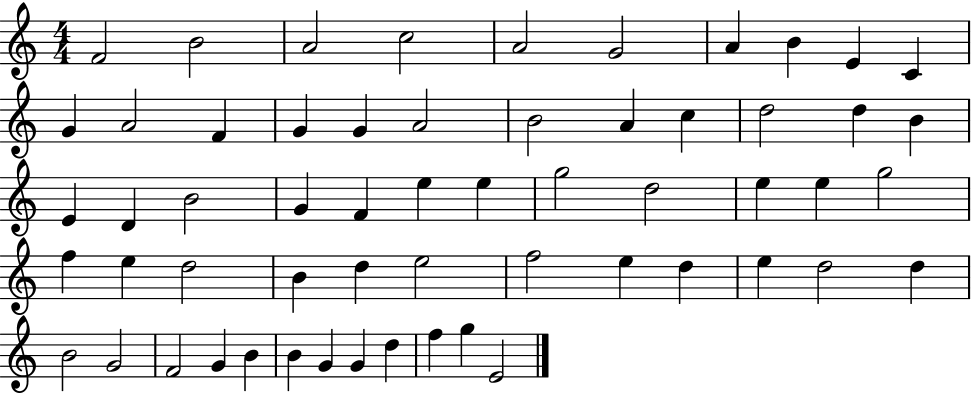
X:1
T:
M:4/4
L:1/8
K:C
F4 B4 | A4 c4 | A4 G4 | A2 B2 E2 C2 |
G2 A4 F2 | G2 G2 A4 | B4 A2 c2 | d4 d2 B2 |
E2 D2 B4 | G2 F2 e2 e2 | g4 d4 | e2 e2 g4 |
f2 e2 d4 | B2 d2 e4 | f4 e2 d2 | e2 d4 d2 |
B4 G4 | F4 G2 B2 | B2 G2 G2 d2 | f2 g2 E4 |]